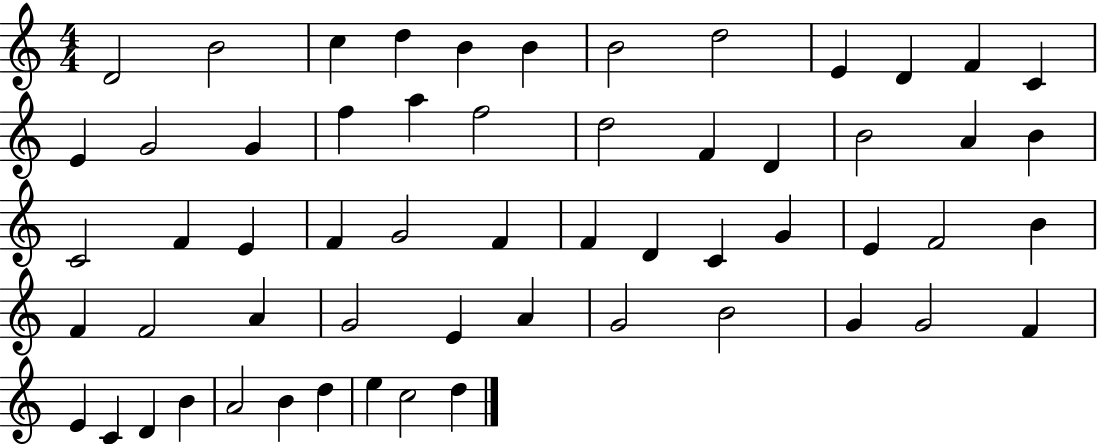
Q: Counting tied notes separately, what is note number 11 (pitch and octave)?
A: F4